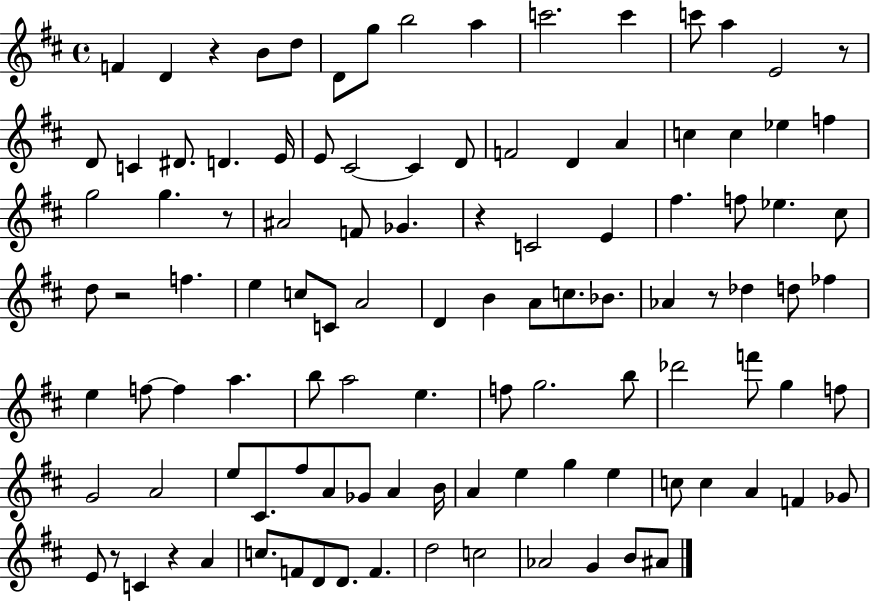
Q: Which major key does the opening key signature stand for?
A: D major